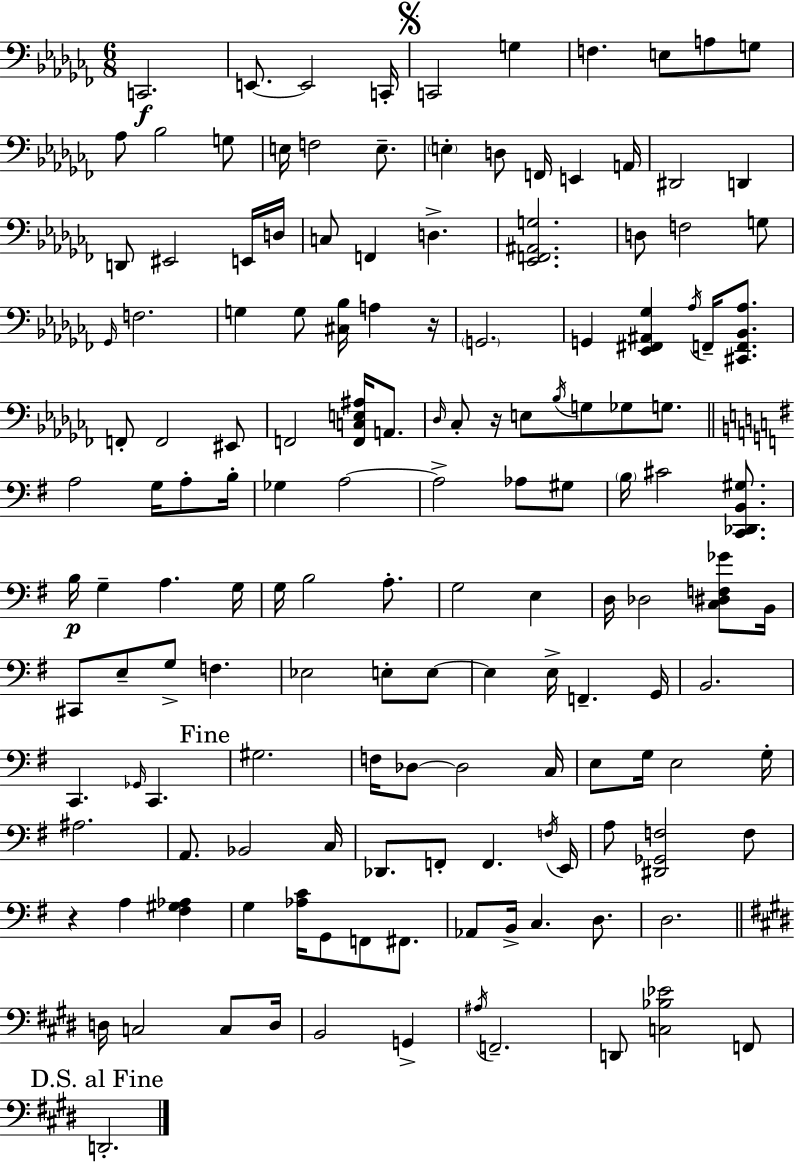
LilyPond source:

{
  \clef bass
  \numericTimeSignature
  \time 6/8
  \key aes \minor
  c,2.\f | e,8.~ e,2 c,16-. | \mark \markup { \musicglyph "scripts.segno" } c,2 g4 | f4. e8 a8 g8 | \break aes8 bes2 g8 | e16 f2 e8.-- | \parenthesize e4-. d8 f,16 e,4 a,16 | dis,2 d,4 | \break d,8 eis,2 e,16 d16 | c8 f,4 d4.-> | <ees, f, ais, g>2. | d8 f2 g8 | \break \grace { ges,16 } f2. | g4 g8 <cis bes>16 a4 r16 | \parenthesize g,2. | g,4 <ees, fis, ais, ges>4 \acciaccatura { aes16 } f,16-- <cis, f, bes, aes>8. | \break f,8-. f,2 eis,8 | f,2 <f, c e ais>16 a,8. | \grace { des16 } ces8-. r16 e8 \acciaccatura { bes16 } g8 ges8 g8. | \bar "||" \break \key g \major a2 g16 a8-. b16-. | ges4 a2~ | a2-> aes8 gis8 | \parenthesize b16 cis'2 <c, des, b, gis>8. | \break b16\p g4-- a4. g16 | g16 b2 a8.-. | g2 e4 | d16 des2 <c dis f ges'>8 b,16 | \break cis,8 e8-- g8-> f4. | ees2 e8-. e8~ | e4 e16-> f,4.-- g,16 | b,2. | \break c,4. \grace { ges,16 } c,4. | \once \override Score.RehearsalMark.break-visibility = #begin-of-line-invisible \once \override Score.RehearsalMark.self-alignment-X = #RIGHT \mark "Fine" gis2. | f16 des8~ des2 c16 | e8 g16 e2 g16-. | \break ais2. | a,8. bes,2 c16 | des,8. f,8-. f,4. \acciaccatura { f16 } e,16 | a8 <dis, ges, f>2 f8 | \break r4 a4 <fis gis aes>4 | g4 <aes c'>16 g,8 f,8 fis,8. | aes,8 b,16-> c4. d8. | d2. | \break \bar "||" \break \key e \major d16 c2 c8 d16 | b,2 g,4-> | \acciaccatura { ais16 } f,2.-- | d,8 <c bes ees'>2 f,8 | \break d,2.-. | \once \override Score.RehearsalMark.break-visibility = #begin-of-line-invisible \once \override Score.RehearsalMark.self-alignment-X = #RIGHT \mark "D.S. al Fine" \bar "|."
}